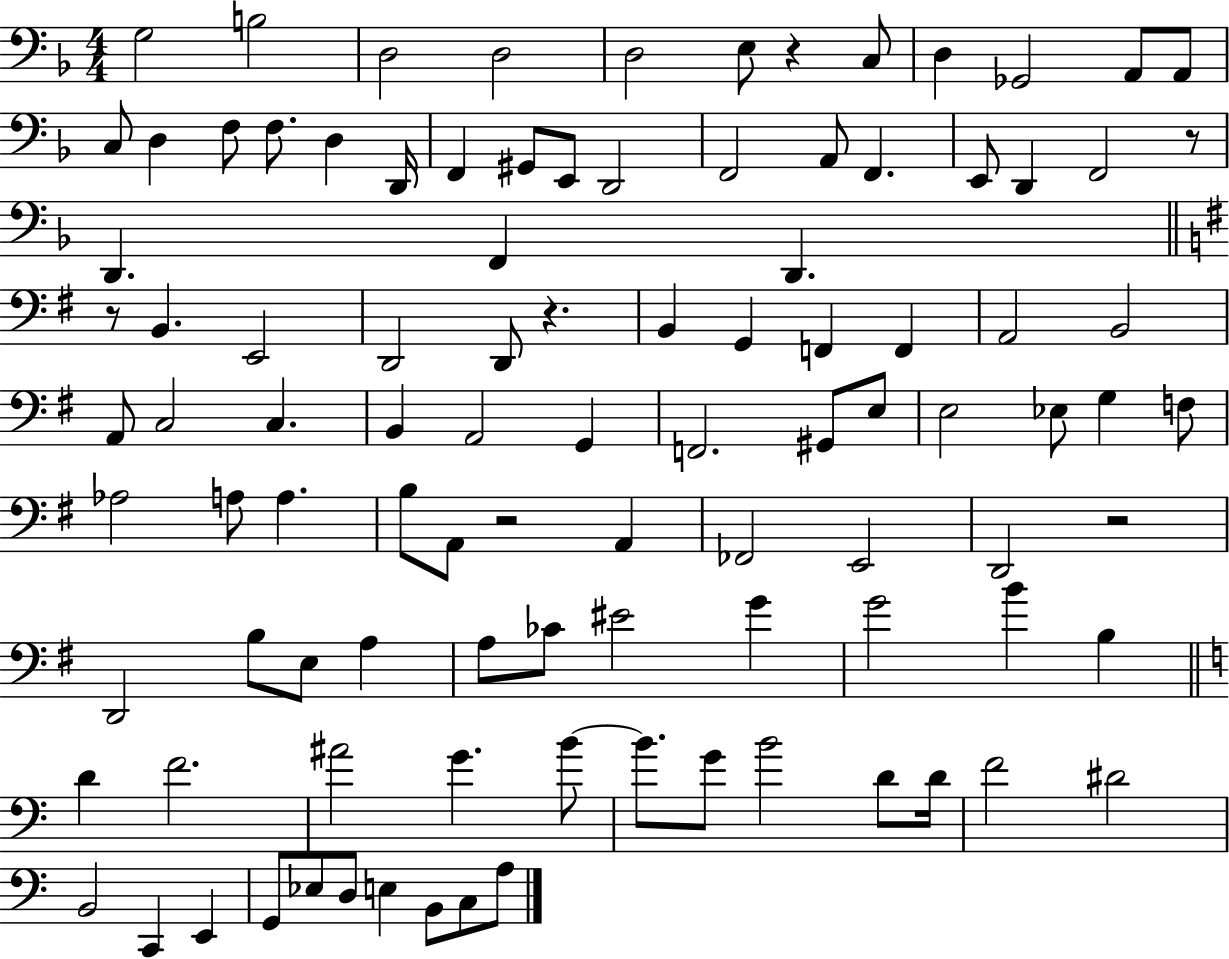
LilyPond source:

{
  \clef bass
  \numericTimeSignature
  \time 4/4
  \key f \major
  g2 b2 | d2 d2 | d2 e8 r4 c8 | d4 ges,2 a,8 a,8 | \break c8 d4 f8 f8. d4 d,16 | f,4 gis,8 e,8 d,2 | f,2 a,8 f,4. | e,8 d,4 f,2 r8 | \break d,4. f,4 d,4. | \bar "||" \break \key g \major r8 b,4. e,2 | d,2 d,8 r4. | b,4 g,4 f,4 f,4 | a,2 b,2 | \break a,8 c2 c4. | b,4 a,2 g,4 | f,2. gis,8 e8 | e2 ees8 g4 f8 | \break aes2 a8 a4. | b8 a,8 r2 a,4 | fes,2 e,2 | d,2 r2 | \break d,2 b8 e8 a4 | a8 ces'8 eis'2 g'4 | g'2 b'4 b4 | \bar "||" \break \key a \minor d'4 f'2. | ais'2 g'4. b'8~ | b'8. g'8 b'2 d'8 d'16 | f'2 dis'2 | \break b,2 c,4 e,4 | g,8 ees8 d8 e4 b,8 c8 a8 | \bar "|."
}